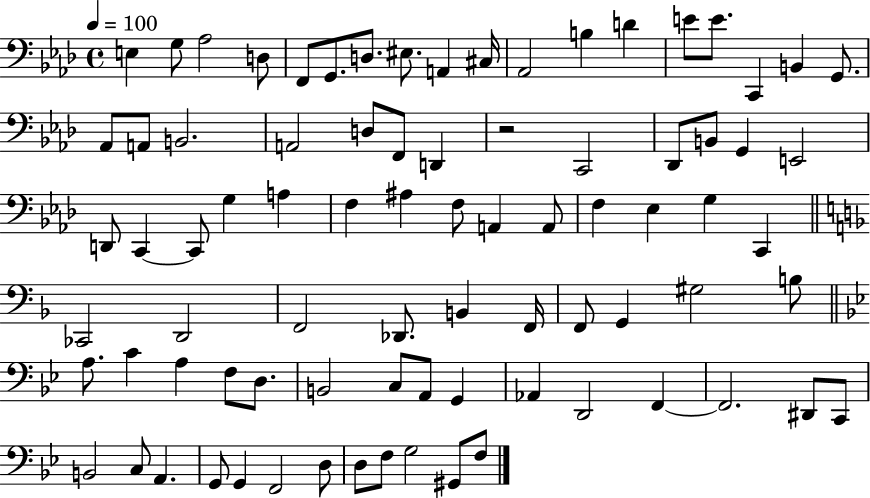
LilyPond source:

{
  \clef bass
  \time 4/4
  \defaultTimeSignature
  \key aes \major
  \tempo 4 = 100
  e4 g8 aes2 d8 | f,8 g,8. d8. eis8. a,4 cis16 | aes,2 b4 d'4 | e'8 e'8. c,4 b,4 g,8. | \break aes,8 a,8 b,2. | a,2 d8 f,8 d,4 | r2 c,2 | des,8 b,8 g,4 e,2 | \break d,8 c,4~ c,8 g4 a4 | f4 ais4 f8 a,4 a,8 | f4 ees4 g4 c,4 | \bar "||" \break \key d \minor ces,2 d,2 | f,2 des,8. b,4 f,16 | f,8 g,4 gis2 b8 | \bar "||" \break \key bes \major a8. c'4 a4 f8 d8. | b,2 c8 a,8 g,4 | aes,4 d,2 f,4~ | f,2. dis,8 c,8 | \break b,2 c8 a,4. | g,8 g,4 f,2 d8 | d8 f8 g2 gis,8 f8 | \bar "|."
}